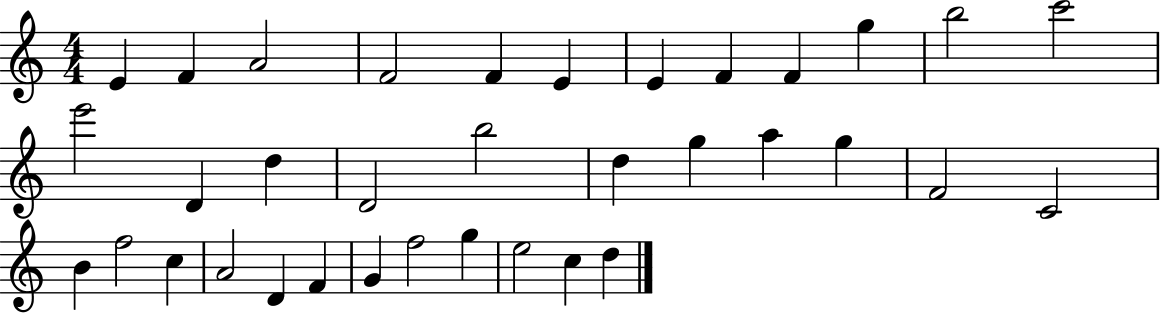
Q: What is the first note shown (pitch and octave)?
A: E4